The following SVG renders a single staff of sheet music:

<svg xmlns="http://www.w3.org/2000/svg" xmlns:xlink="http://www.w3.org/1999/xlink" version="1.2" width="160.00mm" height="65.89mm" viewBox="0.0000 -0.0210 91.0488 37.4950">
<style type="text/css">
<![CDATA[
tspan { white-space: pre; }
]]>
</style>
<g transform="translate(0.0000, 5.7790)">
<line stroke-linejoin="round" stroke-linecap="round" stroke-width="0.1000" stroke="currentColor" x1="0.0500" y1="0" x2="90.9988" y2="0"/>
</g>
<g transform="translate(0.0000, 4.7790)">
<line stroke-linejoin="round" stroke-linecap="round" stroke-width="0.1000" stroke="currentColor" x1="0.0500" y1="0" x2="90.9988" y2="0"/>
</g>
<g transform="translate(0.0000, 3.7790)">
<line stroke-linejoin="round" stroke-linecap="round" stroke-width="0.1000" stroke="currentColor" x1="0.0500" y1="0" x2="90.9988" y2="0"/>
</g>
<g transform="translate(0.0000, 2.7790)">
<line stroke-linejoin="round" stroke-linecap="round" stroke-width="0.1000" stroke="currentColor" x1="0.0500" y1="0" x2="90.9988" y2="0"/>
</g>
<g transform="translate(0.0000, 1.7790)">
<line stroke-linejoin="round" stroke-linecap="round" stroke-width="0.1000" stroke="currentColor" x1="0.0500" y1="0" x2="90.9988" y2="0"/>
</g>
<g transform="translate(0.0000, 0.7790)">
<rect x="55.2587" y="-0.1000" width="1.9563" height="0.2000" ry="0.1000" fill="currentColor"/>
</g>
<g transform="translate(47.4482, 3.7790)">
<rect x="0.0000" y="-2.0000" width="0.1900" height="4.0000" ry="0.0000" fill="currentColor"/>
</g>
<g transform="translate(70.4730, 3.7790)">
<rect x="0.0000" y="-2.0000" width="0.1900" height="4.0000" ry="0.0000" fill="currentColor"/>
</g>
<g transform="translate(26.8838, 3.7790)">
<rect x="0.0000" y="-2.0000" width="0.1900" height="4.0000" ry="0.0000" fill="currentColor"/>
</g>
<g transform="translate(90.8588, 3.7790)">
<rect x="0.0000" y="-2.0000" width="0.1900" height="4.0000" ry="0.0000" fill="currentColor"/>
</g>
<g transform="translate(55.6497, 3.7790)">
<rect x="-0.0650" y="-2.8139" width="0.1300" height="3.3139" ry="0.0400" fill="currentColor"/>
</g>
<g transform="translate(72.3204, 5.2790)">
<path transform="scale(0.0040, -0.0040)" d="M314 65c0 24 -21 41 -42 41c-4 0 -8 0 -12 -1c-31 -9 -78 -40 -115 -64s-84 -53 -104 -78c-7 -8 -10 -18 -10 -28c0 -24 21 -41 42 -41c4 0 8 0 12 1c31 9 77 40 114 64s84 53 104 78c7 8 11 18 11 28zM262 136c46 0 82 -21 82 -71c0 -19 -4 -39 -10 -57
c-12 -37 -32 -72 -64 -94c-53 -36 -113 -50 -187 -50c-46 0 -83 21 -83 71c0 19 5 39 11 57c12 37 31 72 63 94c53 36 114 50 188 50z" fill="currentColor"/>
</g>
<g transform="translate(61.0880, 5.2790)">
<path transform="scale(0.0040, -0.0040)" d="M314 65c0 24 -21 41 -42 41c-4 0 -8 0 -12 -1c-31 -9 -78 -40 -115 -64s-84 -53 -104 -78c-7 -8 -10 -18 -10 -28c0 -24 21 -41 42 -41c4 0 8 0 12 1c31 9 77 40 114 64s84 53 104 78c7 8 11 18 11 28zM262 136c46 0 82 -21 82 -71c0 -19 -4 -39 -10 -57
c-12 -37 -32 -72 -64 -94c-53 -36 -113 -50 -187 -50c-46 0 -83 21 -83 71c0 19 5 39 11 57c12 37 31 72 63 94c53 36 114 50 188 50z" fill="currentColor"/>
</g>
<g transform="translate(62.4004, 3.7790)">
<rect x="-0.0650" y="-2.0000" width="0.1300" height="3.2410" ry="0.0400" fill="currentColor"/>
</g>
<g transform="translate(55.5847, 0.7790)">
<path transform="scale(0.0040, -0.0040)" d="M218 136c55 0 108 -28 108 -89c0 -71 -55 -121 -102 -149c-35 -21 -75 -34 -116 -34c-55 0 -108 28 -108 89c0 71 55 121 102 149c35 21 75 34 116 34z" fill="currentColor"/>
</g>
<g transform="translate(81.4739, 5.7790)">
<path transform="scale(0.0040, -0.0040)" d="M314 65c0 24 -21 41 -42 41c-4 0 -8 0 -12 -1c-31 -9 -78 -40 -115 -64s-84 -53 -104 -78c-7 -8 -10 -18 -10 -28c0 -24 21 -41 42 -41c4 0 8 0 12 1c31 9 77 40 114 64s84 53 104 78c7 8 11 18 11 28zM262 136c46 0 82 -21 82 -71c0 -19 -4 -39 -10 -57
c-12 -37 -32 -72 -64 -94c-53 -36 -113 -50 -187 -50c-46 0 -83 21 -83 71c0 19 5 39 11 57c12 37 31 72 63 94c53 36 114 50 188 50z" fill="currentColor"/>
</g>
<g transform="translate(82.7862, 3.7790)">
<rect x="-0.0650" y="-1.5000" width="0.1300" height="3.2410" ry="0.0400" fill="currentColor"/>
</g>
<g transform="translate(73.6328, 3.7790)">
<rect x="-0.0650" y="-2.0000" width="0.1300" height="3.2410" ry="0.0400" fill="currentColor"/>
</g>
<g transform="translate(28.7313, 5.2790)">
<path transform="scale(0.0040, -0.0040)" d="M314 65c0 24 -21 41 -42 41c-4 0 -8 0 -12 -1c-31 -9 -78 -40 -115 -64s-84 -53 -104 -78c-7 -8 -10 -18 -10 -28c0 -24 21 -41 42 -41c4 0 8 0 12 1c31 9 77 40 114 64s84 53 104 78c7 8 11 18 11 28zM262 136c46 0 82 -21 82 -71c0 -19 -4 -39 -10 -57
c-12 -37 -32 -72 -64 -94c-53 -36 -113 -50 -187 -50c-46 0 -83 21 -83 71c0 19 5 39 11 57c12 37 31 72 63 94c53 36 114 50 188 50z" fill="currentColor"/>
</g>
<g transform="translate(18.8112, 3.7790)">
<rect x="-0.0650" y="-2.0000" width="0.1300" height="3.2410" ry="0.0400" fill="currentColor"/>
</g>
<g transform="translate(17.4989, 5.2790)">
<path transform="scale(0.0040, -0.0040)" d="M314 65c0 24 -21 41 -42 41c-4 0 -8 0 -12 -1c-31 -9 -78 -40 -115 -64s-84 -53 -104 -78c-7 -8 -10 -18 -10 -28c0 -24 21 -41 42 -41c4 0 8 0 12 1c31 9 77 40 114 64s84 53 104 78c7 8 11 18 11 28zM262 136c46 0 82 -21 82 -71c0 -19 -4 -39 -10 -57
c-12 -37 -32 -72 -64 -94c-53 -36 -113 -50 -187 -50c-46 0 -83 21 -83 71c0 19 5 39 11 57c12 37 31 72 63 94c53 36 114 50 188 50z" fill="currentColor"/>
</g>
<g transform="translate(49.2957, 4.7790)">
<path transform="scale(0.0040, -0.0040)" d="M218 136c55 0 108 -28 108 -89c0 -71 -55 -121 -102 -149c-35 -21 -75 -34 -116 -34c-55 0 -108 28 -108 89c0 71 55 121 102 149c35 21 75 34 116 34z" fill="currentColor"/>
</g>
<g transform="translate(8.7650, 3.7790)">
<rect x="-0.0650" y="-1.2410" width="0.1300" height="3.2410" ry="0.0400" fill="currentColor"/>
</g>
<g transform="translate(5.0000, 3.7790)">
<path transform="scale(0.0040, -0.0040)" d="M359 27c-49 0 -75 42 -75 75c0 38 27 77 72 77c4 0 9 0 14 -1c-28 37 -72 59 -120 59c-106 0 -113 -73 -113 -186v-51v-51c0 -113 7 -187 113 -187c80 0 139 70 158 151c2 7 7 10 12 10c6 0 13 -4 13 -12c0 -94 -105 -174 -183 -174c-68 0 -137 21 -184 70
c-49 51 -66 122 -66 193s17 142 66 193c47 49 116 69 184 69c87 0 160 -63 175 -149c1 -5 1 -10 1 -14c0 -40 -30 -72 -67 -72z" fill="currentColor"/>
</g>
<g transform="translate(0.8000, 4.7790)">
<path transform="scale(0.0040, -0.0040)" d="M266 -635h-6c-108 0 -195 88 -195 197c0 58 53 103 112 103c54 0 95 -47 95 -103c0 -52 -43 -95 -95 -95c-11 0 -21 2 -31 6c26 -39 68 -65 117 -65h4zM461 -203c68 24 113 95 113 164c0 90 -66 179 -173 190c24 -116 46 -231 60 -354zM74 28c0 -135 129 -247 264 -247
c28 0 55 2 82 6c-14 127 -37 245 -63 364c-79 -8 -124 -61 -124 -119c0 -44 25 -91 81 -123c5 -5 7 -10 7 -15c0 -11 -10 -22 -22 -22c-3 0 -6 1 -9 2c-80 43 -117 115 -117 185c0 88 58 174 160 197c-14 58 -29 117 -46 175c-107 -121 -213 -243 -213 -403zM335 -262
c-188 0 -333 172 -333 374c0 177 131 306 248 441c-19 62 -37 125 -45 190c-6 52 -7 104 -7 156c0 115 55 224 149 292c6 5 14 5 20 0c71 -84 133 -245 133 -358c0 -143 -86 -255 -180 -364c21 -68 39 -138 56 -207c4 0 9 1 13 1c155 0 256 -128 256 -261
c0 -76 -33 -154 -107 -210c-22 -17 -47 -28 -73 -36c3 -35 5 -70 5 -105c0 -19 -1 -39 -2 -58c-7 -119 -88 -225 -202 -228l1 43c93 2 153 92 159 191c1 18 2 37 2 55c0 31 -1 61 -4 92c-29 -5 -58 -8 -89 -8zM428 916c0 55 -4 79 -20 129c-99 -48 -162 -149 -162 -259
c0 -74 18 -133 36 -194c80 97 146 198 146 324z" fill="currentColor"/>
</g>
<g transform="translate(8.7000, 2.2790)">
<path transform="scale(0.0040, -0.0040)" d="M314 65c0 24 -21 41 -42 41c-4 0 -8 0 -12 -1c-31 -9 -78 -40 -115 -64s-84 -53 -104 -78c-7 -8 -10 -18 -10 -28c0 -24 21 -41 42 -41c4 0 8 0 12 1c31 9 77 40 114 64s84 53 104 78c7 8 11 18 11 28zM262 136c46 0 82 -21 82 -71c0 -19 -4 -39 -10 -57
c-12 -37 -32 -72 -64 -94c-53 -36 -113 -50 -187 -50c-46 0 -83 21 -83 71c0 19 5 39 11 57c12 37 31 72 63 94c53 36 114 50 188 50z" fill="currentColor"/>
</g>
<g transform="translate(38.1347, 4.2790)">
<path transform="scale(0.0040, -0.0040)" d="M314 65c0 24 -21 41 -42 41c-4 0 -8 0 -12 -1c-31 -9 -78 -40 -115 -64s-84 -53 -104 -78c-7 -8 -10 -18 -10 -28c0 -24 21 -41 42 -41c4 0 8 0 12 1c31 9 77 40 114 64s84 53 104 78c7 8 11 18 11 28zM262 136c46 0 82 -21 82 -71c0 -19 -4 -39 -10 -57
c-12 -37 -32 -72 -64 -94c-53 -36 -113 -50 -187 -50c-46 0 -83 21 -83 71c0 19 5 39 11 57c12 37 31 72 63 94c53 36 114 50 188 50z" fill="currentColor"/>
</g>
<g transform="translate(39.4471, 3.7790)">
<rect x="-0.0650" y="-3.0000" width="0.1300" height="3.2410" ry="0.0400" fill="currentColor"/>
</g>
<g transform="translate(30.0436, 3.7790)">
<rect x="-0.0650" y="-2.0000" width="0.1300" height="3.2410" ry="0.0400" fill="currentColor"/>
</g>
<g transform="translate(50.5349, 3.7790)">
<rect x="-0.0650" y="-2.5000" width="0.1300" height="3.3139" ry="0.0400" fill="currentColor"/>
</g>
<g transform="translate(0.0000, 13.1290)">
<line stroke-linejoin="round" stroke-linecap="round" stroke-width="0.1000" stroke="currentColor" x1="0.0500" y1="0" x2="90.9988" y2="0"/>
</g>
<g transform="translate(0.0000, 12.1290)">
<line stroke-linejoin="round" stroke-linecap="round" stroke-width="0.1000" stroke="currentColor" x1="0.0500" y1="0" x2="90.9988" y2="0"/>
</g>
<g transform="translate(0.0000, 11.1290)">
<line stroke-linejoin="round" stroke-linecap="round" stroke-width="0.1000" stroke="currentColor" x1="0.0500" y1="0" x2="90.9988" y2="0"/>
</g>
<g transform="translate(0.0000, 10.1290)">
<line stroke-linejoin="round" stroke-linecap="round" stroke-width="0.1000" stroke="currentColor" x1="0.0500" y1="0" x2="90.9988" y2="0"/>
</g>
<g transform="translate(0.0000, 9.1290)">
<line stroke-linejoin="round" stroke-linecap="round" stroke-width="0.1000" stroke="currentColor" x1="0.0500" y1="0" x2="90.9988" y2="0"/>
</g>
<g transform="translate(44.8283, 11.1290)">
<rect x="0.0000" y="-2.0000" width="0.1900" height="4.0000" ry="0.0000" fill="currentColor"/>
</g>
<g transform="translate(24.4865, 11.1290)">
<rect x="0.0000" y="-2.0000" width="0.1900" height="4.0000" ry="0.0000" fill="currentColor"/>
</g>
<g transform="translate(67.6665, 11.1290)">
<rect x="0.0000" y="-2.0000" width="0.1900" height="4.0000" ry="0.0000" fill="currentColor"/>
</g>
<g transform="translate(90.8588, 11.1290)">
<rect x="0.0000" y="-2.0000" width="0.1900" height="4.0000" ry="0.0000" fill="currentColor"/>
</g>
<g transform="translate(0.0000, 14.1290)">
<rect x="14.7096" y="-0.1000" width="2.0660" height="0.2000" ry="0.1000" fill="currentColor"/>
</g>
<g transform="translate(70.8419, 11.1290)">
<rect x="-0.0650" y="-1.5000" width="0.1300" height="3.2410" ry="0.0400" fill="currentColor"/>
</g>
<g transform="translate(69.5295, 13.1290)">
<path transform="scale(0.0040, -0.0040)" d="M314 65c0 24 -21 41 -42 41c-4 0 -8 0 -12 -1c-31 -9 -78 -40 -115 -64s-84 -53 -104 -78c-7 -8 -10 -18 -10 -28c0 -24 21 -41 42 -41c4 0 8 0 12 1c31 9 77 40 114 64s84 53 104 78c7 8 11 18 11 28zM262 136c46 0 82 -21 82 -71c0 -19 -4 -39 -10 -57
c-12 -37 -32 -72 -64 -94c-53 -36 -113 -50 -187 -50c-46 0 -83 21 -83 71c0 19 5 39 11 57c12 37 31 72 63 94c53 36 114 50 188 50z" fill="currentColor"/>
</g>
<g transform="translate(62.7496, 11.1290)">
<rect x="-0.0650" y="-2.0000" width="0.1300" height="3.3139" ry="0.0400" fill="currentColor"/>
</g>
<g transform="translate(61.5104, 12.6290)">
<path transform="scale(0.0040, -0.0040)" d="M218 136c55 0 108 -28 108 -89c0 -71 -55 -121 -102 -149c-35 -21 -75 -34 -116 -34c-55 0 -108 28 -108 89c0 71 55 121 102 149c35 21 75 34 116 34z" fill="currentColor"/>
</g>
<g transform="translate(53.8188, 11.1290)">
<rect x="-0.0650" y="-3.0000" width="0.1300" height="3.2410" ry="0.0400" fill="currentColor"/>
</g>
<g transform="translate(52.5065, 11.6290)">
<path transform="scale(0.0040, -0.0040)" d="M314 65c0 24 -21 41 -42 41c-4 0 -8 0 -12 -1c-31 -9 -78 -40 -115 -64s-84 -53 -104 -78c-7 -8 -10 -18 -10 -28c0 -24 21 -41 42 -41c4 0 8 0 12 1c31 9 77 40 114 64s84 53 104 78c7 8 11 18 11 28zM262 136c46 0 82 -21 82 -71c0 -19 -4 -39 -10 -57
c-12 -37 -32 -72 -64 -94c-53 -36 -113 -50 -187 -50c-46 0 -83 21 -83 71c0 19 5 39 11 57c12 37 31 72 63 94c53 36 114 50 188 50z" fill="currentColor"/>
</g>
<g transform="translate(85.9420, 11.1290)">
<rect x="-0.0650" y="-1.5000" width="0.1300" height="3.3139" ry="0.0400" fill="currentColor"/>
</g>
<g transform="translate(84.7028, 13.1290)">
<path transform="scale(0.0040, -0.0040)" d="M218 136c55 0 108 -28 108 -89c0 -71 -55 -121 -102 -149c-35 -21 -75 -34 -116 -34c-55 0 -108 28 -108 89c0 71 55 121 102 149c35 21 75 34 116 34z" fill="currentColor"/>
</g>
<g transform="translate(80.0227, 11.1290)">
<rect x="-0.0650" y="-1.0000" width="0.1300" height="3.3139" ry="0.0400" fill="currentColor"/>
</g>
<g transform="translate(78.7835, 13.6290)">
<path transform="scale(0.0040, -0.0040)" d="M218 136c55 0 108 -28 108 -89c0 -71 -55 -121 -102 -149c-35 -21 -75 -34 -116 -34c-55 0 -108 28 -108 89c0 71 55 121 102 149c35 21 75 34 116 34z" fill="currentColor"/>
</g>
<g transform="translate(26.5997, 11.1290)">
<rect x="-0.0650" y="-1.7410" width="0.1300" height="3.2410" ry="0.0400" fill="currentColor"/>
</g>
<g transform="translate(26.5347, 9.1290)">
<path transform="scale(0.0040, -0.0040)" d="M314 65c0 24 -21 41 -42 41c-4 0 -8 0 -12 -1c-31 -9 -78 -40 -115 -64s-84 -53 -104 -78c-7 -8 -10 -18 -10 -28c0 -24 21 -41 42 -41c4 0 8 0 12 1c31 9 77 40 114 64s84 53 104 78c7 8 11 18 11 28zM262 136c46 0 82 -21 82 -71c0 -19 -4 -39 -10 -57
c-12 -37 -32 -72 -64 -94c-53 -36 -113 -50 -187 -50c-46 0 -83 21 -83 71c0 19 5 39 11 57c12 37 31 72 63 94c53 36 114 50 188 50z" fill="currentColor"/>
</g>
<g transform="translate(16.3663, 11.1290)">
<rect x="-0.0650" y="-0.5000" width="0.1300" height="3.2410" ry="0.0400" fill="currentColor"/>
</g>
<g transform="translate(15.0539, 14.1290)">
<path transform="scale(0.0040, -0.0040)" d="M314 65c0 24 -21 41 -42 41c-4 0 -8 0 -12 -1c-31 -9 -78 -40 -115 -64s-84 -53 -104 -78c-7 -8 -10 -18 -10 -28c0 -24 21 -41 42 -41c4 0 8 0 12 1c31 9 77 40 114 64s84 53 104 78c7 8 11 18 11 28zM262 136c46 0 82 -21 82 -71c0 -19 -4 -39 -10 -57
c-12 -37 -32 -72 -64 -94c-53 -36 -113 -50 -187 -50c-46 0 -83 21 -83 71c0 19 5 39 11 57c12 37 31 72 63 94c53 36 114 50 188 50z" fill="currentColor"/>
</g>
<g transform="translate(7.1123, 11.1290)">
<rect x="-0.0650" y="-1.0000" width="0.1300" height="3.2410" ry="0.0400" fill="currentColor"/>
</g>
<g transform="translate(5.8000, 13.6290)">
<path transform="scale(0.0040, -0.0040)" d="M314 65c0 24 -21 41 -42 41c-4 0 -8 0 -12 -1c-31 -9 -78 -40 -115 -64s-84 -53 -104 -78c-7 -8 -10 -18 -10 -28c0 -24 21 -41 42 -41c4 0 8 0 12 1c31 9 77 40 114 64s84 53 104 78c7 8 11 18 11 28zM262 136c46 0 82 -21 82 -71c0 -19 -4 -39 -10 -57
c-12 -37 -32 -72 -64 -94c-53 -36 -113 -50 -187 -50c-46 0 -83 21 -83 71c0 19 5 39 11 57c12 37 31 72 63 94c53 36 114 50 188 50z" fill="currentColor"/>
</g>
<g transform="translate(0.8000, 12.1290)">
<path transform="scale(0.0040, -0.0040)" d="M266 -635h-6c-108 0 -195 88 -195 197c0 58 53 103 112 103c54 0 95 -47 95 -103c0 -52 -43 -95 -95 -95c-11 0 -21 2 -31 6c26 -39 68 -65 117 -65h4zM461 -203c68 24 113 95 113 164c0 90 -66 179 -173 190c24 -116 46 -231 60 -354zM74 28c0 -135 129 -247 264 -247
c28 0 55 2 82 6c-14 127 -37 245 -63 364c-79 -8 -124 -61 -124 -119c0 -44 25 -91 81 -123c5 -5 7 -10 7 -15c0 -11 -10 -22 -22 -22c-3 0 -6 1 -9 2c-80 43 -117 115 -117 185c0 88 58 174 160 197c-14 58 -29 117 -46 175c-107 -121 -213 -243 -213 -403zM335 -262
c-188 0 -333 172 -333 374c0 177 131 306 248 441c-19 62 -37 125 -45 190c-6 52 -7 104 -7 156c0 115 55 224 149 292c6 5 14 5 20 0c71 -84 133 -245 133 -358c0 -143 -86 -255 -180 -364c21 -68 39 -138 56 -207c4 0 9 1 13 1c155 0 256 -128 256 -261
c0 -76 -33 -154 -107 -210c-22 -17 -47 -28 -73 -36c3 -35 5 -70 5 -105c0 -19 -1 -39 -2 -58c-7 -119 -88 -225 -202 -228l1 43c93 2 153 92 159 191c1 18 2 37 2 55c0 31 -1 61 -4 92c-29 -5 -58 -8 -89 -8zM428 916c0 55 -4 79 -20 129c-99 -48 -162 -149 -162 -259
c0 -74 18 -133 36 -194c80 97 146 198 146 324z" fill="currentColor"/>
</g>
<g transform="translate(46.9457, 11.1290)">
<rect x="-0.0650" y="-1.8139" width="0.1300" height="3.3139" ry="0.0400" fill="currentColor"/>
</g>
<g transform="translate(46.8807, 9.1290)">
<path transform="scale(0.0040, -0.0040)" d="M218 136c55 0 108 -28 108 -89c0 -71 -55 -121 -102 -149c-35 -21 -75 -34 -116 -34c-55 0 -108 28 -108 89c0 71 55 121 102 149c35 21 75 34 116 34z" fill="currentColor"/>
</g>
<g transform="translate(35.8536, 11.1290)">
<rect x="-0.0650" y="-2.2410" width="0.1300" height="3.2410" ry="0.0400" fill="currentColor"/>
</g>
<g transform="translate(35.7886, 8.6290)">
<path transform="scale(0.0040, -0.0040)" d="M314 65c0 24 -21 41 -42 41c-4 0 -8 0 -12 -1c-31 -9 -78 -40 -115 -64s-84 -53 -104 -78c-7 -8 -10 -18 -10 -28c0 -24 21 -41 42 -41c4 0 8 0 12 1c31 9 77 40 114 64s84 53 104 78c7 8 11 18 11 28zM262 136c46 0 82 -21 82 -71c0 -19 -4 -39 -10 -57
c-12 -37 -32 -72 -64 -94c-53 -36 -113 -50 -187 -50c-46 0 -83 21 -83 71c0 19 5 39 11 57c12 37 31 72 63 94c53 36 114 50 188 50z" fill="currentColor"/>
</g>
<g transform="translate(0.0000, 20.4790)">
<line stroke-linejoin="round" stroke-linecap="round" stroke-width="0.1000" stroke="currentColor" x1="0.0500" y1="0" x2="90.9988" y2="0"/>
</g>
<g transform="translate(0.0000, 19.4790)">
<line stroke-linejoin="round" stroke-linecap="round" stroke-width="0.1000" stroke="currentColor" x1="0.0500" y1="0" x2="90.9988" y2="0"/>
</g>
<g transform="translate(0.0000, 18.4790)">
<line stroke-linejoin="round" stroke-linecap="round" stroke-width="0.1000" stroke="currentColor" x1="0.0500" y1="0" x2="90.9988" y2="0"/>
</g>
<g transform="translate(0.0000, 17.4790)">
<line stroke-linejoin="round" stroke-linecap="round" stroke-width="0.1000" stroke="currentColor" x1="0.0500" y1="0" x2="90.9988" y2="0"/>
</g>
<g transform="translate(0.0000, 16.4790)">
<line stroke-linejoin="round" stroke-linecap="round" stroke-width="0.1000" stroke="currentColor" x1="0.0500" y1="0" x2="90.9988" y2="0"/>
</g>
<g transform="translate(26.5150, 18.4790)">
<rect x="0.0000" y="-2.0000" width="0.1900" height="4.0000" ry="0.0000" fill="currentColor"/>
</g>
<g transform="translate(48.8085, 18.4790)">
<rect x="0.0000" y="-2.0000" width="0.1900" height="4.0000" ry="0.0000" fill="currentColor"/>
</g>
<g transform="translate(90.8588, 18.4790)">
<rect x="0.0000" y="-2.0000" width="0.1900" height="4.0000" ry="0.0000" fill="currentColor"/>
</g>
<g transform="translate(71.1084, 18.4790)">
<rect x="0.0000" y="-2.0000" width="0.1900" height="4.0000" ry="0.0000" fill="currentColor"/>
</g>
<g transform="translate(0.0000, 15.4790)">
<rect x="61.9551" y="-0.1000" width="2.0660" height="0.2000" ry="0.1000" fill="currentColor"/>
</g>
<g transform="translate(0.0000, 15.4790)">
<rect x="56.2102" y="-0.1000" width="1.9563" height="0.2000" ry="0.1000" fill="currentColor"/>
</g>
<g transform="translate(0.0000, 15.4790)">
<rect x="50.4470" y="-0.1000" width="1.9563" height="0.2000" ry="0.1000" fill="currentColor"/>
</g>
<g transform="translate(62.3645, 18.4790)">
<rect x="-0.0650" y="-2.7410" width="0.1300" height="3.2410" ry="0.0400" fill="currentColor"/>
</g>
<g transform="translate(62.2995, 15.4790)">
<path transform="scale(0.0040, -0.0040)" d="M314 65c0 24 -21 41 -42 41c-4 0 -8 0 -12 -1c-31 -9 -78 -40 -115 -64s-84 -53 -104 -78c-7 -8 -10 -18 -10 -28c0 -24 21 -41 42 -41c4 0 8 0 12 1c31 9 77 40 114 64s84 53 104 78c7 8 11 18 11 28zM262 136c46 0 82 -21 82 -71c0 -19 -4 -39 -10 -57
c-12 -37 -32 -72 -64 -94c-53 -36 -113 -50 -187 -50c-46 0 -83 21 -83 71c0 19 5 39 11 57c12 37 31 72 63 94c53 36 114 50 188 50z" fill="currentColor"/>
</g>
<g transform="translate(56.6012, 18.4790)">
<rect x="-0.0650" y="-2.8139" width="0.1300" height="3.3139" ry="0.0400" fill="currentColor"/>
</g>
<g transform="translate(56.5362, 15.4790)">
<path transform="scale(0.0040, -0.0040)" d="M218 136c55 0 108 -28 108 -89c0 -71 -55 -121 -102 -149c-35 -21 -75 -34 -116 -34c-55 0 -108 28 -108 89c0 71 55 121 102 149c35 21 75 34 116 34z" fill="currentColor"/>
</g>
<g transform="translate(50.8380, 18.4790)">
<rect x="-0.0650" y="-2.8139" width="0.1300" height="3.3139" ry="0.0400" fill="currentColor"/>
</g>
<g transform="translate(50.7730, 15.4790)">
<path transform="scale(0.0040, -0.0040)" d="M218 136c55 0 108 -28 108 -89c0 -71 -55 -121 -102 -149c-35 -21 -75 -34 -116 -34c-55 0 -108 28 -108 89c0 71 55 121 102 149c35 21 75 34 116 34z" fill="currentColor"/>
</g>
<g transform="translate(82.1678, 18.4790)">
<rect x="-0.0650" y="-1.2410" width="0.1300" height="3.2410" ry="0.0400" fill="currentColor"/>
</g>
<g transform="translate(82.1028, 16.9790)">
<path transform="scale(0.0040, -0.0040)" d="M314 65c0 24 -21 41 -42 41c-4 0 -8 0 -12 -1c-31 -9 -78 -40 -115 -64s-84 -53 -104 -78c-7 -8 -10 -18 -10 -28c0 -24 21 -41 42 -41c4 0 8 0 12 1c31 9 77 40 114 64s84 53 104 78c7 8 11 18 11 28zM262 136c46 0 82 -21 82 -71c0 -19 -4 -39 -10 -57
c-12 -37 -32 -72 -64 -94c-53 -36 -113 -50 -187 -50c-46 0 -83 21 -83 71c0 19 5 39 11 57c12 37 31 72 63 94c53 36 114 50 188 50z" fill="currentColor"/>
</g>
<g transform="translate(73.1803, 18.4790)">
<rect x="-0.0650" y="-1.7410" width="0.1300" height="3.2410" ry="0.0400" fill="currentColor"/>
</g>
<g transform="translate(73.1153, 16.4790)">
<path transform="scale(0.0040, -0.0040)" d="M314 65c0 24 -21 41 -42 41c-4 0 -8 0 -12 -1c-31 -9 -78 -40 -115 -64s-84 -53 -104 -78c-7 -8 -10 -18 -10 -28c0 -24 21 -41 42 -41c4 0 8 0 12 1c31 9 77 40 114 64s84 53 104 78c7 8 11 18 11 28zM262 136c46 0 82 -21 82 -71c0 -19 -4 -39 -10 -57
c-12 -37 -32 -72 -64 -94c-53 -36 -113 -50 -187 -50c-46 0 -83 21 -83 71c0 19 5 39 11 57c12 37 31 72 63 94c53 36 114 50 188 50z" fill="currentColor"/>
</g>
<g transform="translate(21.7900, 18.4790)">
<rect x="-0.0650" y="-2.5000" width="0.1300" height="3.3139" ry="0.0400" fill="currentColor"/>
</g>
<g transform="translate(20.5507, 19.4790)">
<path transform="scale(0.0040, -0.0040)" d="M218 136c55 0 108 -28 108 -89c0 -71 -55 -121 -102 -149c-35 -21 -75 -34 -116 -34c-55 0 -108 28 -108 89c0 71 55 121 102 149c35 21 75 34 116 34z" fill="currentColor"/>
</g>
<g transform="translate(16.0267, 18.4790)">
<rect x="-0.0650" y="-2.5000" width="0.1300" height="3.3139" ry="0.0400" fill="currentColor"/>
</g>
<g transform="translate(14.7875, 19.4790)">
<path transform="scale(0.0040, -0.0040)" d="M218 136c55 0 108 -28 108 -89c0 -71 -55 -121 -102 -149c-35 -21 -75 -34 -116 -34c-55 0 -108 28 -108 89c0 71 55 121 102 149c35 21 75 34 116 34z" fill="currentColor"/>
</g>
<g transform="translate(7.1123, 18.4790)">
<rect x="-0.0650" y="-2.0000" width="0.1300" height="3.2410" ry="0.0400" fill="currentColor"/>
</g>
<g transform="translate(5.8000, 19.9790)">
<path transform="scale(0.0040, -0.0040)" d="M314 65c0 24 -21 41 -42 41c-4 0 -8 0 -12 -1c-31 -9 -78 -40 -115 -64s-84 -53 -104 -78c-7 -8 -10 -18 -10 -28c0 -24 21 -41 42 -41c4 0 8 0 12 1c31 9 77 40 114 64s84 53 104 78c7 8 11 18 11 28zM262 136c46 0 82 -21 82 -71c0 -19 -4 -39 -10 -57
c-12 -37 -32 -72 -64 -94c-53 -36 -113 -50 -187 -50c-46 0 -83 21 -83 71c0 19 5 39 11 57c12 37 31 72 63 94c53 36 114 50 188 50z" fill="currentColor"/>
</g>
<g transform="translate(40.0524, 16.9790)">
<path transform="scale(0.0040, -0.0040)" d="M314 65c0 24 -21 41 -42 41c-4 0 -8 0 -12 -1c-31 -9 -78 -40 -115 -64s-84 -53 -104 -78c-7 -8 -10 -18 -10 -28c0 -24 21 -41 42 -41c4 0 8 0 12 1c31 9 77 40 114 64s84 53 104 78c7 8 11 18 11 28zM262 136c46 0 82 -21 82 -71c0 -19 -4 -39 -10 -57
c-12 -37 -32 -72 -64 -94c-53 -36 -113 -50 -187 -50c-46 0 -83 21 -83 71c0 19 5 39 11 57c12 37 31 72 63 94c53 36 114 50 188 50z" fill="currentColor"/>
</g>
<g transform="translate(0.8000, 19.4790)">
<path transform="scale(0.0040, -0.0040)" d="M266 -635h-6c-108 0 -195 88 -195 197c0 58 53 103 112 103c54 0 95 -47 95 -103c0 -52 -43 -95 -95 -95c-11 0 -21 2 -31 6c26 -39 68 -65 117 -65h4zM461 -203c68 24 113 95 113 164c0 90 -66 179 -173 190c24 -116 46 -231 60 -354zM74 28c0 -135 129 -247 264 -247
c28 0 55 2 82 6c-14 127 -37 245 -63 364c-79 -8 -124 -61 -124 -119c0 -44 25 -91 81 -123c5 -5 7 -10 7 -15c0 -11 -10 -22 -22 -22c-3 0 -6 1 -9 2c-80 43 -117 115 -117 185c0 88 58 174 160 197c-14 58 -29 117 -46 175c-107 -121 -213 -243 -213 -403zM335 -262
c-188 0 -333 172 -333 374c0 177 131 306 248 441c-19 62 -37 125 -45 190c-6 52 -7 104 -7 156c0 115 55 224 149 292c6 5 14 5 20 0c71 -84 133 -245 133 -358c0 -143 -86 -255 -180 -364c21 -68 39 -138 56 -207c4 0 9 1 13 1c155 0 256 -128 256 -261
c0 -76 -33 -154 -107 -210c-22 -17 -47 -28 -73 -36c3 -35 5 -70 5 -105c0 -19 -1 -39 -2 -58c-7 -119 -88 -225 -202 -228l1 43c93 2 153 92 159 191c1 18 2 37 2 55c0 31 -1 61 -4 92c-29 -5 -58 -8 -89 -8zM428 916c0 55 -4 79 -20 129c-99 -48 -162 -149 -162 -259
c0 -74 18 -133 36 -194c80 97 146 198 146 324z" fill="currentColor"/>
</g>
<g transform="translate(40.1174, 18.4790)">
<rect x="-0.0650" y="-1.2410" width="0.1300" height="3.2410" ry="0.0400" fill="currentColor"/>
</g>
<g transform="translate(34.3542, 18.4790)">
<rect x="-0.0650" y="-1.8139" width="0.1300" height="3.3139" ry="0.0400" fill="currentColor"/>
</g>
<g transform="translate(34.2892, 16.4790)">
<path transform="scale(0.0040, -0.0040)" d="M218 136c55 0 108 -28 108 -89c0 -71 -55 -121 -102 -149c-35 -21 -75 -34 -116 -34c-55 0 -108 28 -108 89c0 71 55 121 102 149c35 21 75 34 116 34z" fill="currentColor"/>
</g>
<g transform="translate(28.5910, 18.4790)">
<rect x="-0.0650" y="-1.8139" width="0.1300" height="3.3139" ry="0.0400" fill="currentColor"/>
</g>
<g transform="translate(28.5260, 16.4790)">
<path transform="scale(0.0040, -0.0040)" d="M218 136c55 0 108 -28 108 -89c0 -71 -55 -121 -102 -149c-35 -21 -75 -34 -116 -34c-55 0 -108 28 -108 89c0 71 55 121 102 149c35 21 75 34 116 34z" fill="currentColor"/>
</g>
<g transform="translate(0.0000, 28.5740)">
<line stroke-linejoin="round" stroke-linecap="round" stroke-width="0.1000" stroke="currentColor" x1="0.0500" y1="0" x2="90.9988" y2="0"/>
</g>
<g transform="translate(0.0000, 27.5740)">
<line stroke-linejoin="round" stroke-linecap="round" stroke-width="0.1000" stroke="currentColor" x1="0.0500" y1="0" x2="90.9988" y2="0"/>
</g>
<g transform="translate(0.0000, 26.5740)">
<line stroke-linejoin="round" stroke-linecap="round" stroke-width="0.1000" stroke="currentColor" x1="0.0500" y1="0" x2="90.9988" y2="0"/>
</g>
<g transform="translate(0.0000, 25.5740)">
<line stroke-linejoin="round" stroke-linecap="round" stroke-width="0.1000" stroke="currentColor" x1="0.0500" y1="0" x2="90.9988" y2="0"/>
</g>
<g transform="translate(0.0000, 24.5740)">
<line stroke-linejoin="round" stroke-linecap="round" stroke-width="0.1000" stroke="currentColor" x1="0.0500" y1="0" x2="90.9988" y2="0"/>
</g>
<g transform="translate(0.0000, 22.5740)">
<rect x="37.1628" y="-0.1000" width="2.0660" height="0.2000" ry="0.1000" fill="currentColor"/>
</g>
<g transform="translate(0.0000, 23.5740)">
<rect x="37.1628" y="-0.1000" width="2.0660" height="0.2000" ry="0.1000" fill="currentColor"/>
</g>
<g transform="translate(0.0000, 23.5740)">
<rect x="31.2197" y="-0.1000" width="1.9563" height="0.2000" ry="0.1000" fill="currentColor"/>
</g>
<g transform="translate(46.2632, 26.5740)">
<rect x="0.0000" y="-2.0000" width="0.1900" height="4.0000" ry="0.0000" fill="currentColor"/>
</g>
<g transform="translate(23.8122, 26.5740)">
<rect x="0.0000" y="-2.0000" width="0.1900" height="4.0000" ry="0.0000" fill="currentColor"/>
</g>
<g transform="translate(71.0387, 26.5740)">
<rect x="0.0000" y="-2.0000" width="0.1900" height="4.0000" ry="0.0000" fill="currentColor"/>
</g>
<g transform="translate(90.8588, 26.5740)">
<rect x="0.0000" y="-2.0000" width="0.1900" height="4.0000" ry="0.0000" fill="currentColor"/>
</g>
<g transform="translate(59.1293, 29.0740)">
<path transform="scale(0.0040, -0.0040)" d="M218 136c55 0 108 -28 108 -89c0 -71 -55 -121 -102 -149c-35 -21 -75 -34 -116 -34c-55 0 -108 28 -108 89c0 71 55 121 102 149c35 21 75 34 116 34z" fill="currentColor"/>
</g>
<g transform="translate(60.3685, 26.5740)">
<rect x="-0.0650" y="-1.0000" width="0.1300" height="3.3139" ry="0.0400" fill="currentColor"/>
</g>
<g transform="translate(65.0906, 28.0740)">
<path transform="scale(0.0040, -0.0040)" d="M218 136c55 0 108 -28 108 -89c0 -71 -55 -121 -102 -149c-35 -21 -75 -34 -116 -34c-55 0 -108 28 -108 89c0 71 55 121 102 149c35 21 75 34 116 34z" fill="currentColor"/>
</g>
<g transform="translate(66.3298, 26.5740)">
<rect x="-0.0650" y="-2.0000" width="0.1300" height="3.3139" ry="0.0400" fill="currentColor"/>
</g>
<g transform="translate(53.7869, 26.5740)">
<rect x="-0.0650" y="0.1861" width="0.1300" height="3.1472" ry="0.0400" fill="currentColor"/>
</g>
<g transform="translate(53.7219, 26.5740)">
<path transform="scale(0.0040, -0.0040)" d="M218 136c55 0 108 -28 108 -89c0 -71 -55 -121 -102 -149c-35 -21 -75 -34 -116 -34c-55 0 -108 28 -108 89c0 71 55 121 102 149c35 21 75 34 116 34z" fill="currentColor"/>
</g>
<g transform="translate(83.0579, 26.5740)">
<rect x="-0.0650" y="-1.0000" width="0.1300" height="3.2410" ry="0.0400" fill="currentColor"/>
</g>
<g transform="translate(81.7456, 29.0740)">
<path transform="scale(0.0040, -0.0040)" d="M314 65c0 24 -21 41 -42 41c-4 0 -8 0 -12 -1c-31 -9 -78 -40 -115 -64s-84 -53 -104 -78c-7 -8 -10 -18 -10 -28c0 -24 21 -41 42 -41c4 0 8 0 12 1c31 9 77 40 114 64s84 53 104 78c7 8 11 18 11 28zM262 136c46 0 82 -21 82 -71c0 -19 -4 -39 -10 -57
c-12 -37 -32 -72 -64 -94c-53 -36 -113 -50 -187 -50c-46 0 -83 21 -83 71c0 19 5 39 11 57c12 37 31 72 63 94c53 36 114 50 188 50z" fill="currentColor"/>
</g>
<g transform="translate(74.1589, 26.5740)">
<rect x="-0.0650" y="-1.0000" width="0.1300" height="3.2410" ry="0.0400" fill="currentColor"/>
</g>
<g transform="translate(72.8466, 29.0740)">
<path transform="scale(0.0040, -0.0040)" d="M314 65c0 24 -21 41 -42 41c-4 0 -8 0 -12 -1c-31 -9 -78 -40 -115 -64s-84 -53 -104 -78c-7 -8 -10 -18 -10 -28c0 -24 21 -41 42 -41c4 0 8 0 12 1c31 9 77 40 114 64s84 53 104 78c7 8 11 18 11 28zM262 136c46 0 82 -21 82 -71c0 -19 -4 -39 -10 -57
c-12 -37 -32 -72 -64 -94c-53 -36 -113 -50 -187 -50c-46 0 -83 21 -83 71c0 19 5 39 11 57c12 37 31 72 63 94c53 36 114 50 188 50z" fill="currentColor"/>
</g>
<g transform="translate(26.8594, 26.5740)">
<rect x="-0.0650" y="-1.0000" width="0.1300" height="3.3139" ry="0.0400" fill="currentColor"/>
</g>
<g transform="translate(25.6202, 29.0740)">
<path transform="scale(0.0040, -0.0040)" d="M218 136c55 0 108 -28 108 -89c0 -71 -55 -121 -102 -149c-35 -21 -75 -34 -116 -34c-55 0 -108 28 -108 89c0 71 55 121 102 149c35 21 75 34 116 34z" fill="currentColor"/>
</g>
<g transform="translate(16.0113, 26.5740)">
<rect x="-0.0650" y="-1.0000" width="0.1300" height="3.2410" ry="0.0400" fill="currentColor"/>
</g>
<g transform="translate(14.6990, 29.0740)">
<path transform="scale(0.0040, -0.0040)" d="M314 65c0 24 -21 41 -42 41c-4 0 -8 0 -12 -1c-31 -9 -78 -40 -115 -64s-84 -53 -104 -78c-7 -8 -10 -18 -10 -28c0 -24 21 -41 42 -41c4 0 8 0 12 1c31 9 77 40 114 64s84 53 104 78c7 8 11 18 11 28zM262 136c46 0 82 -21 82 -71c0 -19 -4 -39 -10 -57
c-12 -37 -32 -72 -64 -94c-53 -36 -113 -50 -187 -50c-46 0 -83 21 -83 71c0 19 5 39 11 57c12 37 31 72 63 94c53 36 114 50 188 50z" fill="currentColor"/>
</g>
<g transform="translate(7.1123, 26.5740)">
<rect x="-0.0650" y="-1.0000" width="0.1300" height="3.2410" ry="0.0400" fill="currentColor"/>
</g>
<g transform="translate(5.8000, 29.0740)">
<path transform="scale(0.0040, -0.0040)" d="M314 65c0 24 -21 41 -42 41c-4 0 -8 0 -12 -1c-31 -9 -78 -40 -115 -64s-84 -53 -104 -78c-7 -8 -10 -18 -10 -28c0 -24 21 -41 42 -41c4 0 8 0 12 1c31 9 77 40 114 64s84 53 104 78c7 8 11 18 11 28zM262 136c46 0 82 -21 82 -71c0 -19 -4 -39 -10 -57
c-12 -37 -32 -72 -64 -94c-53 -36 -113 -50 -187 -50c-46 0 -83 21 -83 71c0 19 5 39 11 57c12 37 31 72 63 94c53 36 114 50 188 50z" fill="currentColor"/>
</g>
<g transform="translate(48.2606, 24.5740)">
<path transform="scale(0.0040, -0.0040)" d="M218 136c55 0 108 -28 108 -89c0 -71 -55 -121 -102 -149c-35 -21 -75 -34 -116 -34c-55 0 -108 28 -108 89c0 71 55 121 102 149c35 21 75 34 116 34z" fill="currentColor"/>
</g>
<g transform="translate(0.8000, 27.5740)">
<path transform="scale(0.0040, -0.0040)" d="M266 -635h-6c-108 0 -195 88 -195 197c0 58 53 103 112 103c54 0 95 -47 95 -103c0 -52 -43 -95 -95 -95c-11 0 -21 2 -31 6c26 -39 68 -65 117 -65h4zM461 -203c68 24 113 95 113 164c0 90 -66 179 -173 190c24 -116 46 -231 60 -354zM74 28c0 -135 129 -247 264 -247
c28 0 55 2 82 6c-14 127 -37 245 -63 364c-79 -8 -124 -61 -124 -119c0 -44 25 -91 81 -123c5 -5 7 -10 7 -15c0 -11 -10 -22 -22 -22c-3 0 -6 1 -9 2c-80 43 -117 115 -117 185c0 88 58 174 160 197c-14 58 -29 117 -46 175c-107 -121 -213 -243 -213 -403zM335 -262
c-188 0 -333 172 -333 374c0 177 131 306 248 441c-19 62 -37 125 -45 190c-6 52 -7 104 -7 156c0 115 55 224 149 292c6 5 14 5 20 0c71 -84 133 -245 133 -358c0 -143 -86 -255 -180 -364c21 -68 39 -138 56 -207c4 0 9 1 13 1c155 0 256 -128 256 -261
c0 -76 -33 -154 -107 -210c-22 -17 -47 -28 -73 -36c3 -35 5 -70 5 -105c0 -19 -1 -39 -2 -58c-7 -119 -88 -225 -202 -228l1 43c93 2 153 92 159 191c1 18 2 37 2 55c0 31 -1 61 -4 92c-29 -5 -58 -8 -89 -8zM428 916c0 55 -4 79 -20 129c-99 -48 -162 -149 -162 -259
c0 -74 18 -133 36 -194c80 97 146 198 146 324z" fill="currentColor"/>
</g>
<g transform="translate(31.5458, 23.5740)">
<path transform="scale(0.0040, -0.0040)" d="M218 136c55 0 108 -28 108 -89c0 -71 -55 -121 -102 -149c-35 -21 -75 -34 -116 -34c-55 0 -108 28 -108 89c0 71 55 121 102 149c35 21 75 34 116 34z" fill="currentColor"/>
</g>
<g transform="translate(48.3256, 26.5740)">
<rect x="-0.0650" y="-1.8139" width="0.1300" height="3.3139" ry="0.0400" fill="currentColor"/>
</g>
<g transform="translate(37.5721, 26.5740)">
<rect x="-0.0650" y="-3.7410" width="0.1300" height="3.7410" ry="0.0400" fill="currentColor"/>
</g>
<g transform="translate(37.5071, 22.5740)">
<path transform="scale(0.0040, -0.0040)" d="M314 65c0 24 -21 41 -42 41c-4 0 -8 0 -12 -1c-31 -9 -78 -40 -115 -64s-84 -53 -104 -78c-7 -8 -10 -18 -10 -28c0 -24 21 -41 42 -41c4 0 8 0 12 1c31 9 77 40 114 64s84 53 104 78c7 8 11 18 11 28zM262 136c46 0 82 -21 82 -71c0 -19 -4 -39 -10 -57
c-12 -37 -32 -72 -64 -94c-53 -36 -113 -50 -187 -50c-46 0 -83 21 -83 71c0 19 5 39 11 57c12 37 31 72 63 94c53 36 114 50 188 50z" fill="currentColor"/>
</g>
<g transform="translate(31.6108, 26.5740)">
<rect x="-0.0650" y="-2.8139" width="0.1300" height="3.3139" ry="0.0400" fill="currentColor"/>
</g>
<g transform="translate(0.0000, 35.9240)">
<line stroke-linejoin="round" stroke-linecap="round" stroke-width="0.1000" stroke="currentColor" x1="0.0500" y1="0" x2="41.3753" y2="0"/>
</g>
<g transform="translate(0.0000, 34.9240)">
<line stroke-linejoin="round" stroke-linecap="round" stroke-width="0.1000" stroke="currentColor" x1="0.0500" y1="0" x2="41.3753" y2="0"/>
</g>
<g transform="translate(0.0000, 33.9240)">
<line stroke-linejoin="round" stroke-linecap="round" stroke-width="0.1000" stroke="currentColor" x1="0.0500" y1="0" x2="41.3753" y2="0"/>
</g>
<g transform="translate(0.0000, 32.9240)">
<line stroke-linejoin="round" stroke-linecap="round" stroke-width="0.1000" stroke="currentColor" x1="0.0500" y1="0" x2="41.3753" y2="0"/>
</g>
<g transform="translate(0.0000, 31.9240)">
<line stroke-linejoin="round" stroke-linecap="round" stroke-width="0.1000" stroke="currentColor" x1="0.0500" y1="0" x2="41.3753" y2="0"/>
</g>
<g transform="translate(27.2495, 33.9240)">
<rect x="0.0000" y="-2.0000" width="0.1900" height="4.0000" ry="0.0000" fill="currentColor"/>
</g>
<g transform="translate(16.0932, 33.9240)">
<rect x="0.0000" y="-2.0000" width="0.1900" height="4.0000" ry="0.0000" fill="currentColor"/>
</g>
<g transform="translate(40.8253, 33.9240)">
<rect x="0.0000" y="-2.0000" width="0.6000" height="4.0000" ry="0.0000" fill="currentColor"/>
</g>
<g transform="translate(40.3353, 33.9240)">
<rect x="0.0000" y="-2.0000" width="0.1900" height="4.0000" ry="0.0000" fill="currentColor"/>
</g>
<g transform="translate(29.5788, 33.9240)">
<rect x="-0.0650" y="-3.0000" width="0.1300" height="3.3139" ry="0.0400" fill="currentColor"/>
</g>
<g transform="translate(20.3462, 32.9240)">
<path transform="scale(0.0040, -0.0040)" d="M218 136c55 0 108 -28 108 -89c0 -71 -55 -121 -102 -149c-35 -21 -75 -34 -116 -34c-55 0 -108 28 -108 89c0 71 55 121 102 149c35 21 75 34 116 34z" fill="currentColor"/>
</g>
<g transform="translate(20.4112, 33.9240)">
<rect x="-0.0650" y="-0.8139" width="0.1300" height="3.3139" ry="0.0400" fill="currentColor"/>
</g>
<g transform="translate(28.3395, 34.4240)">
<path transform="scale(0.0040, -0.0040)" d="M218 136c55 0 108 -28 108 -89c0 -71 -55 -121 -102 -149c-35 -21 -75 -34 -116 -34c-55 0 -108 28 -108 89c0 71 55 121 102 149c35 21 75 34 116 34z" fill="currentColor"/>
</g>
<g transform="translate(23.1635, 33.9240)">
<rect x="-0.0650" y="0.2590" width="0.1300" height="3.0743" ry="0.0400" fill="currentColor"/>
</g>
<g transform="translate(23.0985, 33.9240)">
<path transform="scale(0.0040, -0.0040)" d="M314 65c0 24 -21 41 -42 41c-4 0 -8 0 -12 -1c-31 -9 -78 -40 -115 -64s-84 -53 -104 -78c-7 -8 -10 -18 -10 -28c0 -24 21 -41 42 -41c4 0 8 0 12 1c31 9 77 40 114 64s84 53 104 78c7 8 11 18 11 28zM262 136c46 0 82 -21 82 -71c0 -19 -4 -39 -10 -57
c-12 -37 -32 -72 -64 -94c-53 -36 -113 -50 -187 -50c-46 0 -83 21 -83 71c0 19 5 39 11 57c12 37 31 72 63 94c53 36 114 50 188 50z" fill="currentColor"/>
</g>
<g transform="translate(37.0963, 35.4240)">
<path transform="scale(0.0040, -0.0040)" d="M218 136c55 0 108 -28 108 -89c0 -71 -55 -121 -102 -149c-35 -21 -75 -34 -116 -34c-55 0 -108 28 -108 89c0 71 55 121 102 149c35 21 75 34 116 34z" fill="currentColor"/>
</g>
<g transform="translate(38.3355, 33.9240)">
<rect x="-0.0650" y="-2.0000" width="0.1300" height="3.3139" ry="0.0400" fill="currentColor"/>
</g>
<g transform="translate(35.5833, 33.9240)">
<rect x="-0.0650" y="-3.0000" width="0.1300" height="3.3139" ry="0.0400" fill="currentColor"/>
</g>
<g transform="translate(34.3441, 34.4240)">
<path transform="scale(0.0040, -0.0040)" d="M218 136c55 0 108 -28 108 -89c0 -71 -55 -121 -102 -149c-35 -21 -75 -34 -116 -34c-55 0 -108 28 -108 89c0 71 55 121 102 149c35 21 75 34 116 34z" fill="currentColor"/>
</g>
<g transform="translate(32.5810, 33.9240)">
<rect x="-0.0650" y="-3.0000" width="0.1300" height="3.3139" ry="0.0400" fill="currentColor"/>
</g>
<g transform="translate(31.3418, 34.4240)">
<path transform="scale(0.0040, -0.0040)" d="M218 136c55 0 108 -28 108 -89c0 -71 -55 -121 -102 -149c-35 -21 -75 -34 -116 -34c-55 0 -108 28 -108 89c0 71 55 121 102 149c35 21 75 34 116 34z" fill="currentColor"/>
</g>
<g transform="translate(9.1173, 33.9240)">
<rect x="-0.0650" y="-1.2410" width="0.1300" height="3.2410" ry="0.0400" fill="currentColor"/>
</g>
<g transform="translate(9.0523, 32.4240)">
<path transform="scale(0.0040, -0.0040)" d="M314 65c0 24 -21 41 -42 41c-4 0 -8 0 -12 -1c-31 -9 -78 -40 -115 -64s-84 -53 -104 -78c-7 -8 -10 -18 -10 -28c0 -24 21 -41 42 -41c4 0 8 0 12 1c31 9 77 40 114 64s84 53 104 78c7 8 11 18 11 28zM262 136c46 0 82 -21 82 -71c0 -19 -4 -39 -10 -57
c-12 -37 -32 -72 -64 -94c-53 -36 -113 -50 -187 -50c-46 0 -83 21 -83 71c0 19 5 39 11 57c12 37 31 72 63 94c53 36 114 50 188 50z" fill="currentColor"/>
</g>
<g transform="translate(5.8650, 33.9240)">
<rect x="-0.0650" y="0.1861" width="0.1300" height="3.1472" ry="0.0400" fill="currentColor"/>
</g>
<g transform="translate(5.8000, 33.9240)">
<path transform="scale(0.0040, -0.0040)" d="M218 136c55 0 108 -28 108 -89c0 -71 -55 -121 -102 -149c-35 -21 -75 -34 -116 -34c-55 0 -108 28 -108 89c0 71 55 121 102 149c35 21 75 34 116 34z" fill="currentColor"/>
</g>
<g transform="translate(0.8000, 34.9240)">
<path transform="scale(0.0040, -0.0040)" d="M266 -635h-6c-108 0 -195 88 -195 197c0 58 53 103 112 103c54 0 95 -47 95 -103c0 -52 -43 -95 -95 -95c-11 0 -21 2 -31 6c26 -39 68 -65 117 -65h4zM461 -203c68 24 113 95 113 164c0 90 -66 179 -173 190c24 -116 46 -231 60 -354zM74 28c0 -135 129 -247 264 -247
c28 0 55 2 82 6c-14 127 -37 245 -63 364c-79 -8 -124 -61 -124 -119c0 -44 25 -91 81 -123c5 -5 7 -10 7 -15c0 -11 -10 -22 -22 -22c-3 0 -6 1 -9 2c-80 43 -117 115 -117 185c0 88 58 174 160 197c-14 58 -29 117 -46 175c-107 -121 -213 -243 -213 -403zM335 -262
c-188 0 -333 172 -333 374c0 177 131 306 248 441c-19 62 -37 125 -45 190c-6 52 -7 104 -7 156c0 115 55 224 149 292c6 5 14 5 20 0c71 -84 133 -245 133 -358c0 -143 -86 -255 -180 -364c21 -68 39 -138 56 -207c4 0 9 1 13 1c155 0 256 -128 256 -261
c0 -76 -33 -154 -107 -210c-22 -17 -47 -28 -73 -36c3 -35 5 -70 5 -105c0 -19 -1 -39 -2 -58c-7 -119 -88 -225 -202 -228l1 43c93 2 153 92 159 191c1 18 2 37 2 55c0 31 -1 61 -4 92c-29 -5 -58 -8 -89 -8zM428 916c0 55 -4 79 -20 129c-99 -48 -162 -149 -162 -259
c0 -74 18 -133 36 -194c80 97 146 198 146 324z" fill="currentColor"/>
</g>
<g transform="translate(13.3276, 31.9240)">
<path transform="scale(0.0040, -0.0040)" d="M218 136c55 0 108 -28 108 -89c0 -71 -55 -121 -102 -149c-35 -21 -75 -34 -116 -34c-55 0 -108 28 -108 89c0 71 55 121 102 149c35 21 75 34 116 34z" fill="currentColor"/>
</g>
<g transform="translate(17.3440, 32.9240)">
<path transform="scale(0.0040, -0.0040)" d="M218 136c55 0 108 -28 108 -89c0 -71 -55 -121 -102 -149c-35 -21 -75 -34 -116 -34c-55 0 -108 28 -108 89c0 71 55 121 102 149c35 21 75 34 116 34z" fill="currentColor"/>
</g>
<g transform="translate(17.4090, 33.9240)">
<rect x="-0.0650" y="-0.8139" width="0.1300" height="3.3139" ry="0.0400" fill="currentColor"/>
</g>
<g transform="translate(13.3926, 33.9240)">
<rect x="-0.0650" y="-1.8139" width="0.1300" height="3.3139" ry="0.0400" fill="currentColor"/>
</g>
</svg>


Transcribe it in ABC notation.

X:1
T:
M:C
L:1/8
K:C
e4 F4 | F4 A4 | G2 a2 F4 | F4 E4 |
D4 C4 | f4 g4 | f2 A4 F2 | E4 D2 E2 |
F4 G2 G2 | f2 f2 e4 | a2 a2 a4 | f4 e4 |
D4 D4 | D2 a2 c'4 | f2 B2 D2 F2 | D4 D4 |
B2 e4 f2 | d2 d2 B4 | A2 A2 A2 F2 |]